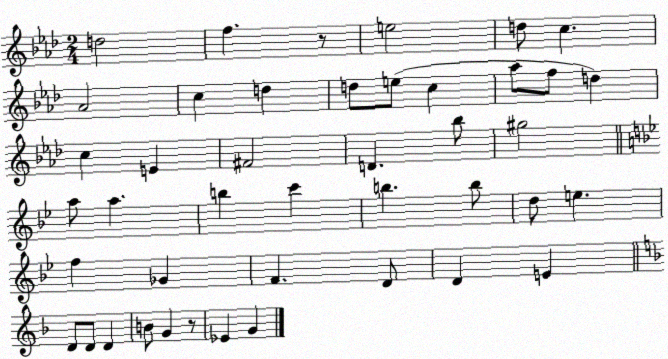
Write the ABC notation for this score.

X:1
T:
M:2/4
L:1/8
K:Ab
=d4 | f3 z | =e4 | =d c3 |
A4 | c2 =d2 | =d (=e c2 | a f =d2) |
c2 =E2 | ^F4 | =D3 b | ^g4 ||
K:Bb
a a3 | =b2 c'2 | =b3 =b | d =e3 |
f2 _G2 | F3 D | D2 =E2 ||
K:F
D D D2 | =B G2 z | _E2 G2 |]